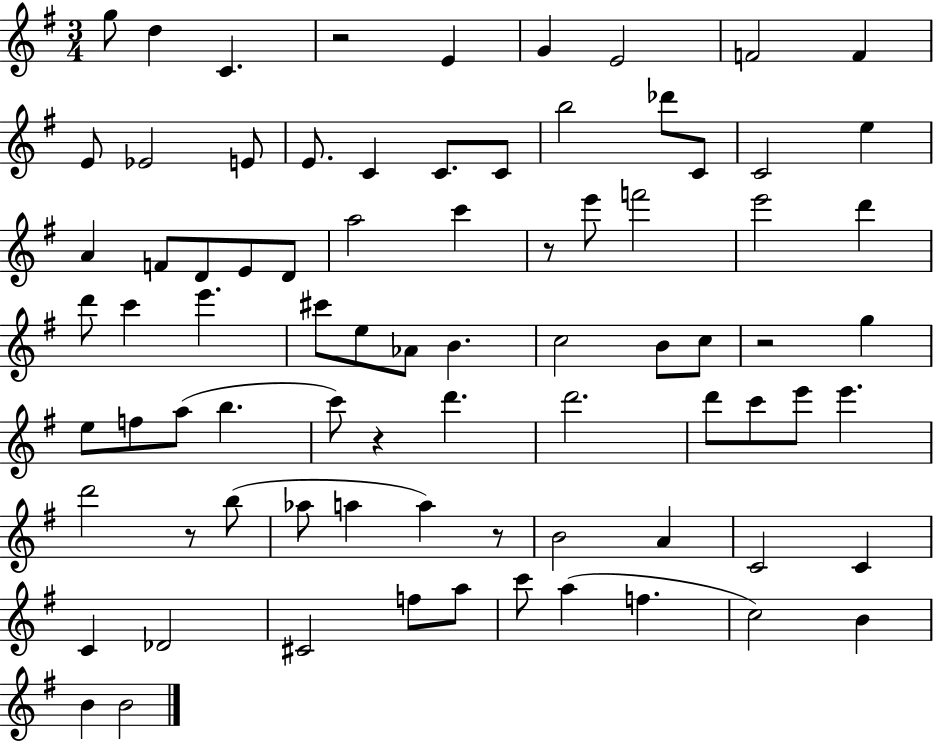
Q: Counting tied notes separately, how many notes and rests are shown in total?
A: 80